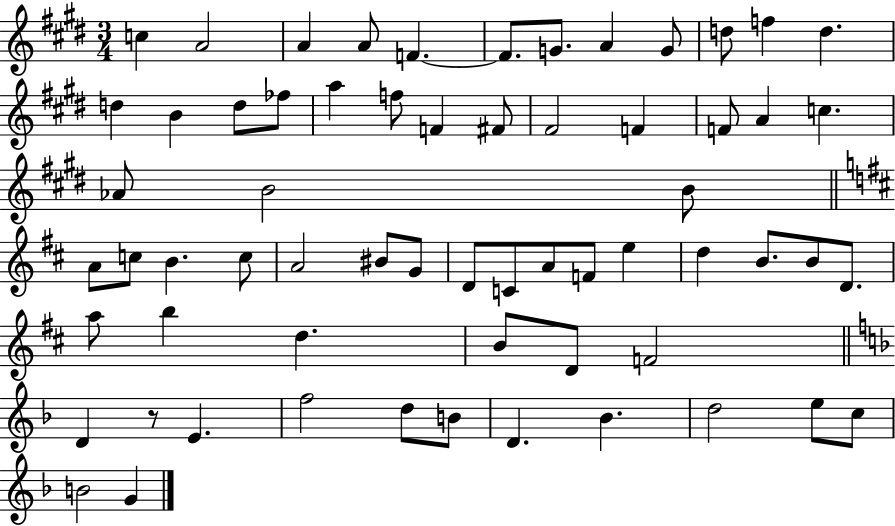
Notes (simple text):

C5/q A4/h A4/q A4/e F4/q. F4/e. G4/e. A4/q G4/e D5/e F5/q D5/q. D5/q B4/q D5/e Fb5/e A5/q F5/e F4/q F#4/e F#4/h F4/q F4/e A4/q C5/q. Ab4/e B4/h B4/e A4/e C5/e B4/q. C5/e A4/h B#4/e G4/e D4/e C4/e A4/e F4/e E5/q D5/q B4/e. B4/e D4/e. A5/e B5/q D5/q. B4/e D4/e F4/h D4/q R/e E4/q. F5/h D5/e B4/e D4/q. Bb4/q. D5/h E5/e C5/e B4/h G4/q